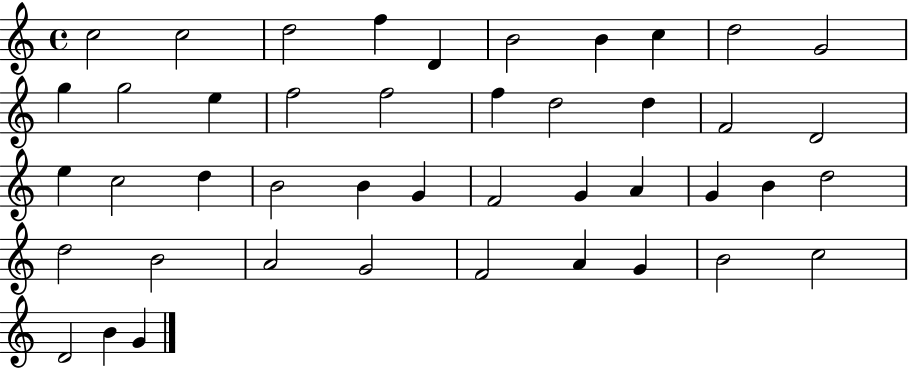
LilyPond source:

{
  \clef treble
  \time 4/4
  \defaultTimeSignature
  \key c \major
  c''2 c''2 | d''2 f''4 d'4 | b'2 b'4 c''4 | d''2 g'2 | \break g''4 g''2 e''4 | f''2 f''2 | f''4 d''2 d''4 | f'2 d'2 | \break e''4 c''2 d''4 | b'2 b'4 g'4 | f'2 g'4 a'4 | g'4 b'4 d''2 | \break d''2 b'2 | a'2 g'2 | f'2 a'4 g'4 | b'2 c''2 | \break d'2 b'4 g'4 | \bar "|."
}